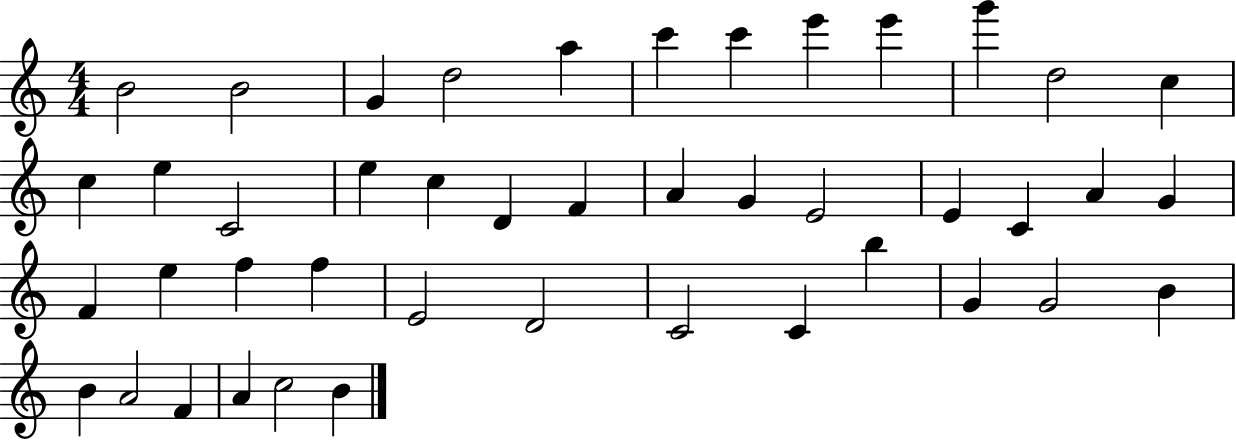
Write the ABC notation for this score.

X:1
T:
M:4/4
L:1/8
K:C
B4 B4 | G2 d4 a2 | c'2 c'2 e'2 e'2 | g'2 d4 c2 |
c2 e2 C4 | e2 c2 D2 F2 | A2 G2 E4 | E2 C2 A2 G2 |
F2 e2 f2 f2 | E4 D4 | C4 C2 b2 | G2 G4 B2 |
B2 A4 F2 | A2 c4 B2 |]